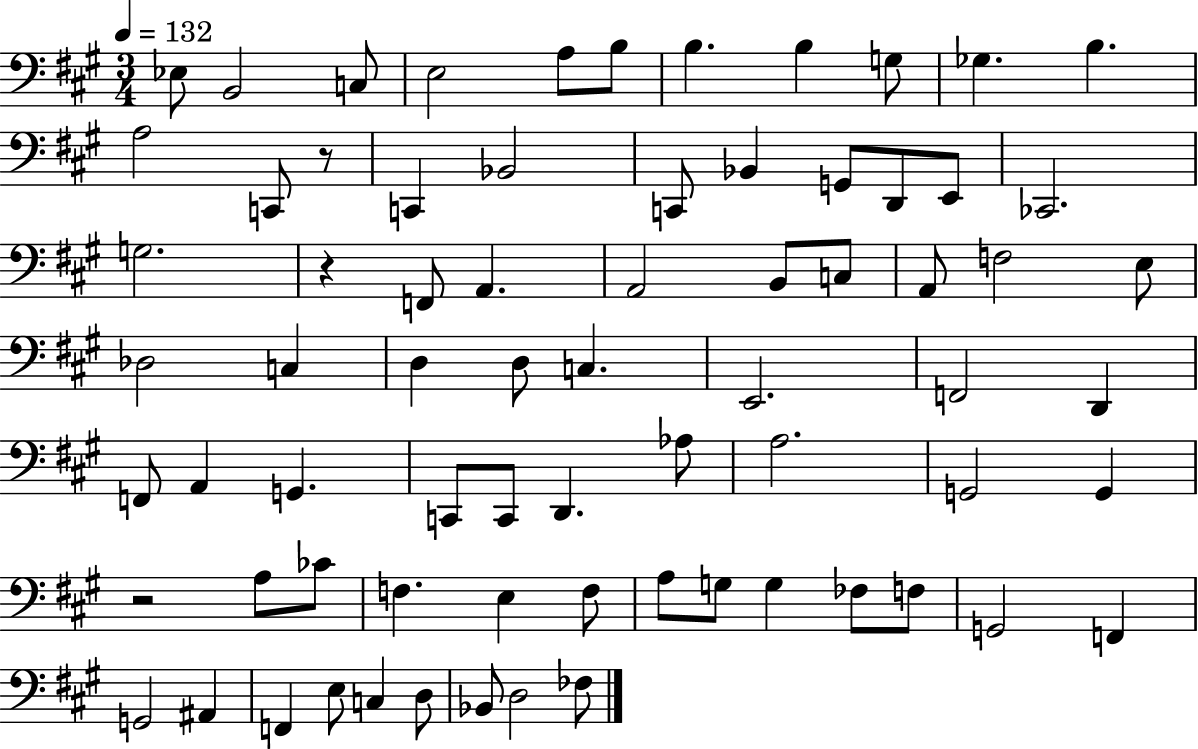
{
  \clef bass
  \numericTimeSignature
  \time 3/4
  \key a \major
  \tempo 4 = 132
  ees8 b,2 c8 | e2 a8 b8 | b4. b4 g8 | ges4. b4. | \break a2 c,8 r8 | c,4 bes,2 | c,8 bes,4 g,8 d,8 e,8 | ces,2. | \break g2. | r4 f,8 a,4. | a,2 b,8 c8 | a,8 f2 e8 | \break des2 c4 | d4 d8 c4. | e,2. | f,2 d,4 | \break f,8 a,4 g,4. | c,8 c,8 d,4. aes8 | a2. | g,2 g,4 | \break r2 a8 ces'8 | f4. e4 f8 | a8 g8 g4 fes8 f8 | g,2 f,4 | \break g,2 ais,4 | f,4 e8 c4 d8 | bes,8 d2 fes8 | \bar "|."
}